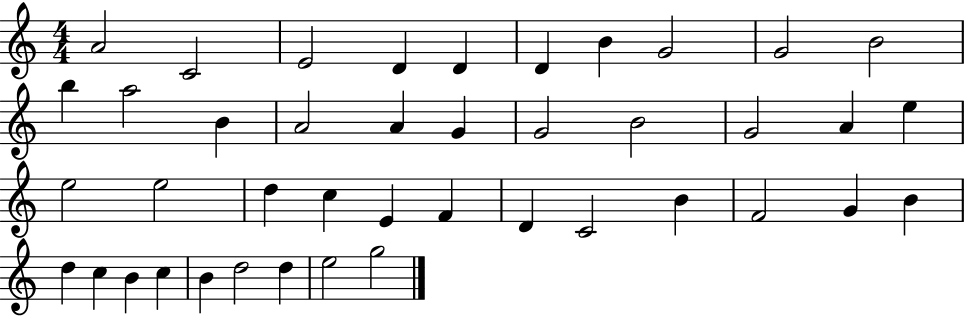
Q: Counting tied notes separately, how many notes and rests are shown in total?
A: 42